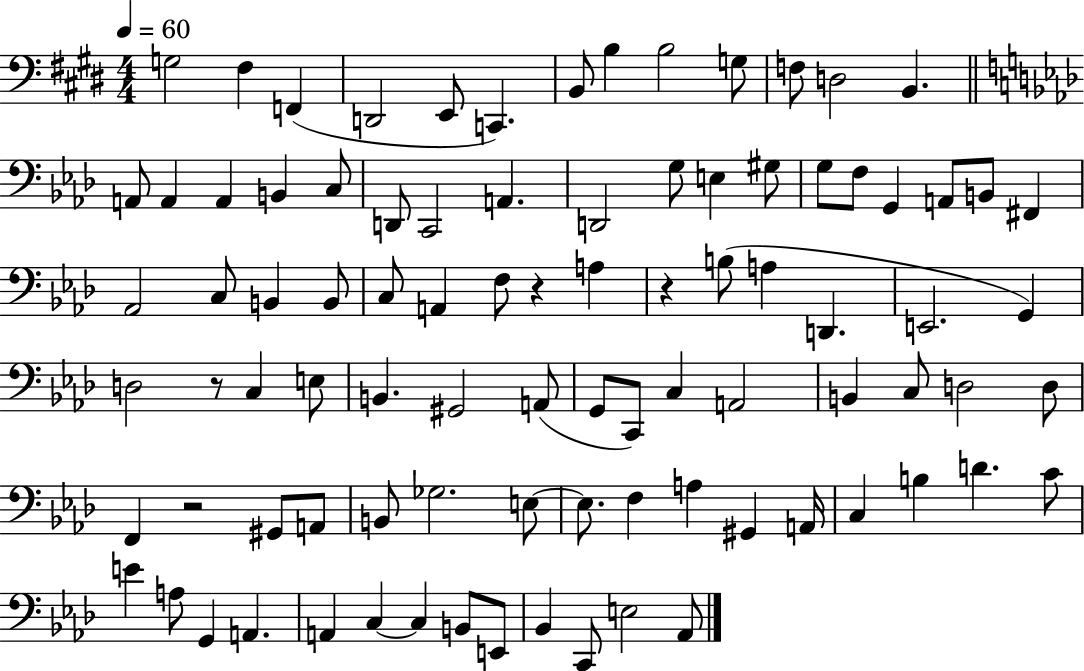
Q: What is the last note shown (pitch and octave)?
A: Ab2